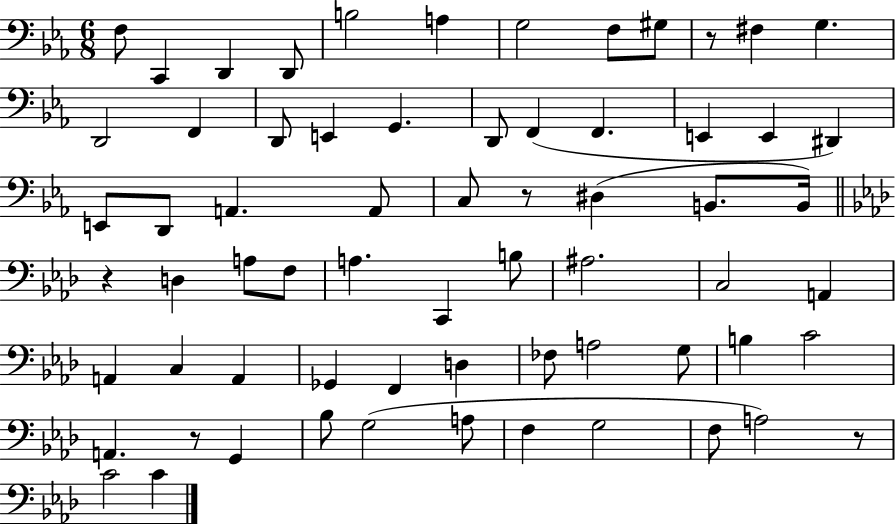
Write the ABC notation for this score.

X:1
T:
M:6/8
L:1/8
K:Eb clef=bass
F, C,,2 D,,2 D,, | =B,4 =A,2 | G,4 F, ^G, | z ^F,2 G,3 |
D,,4 F,,2 | D,, =E,,2 G,,3 | D,, (F,,2 F,,3 | =E,,2 =E,,2 ^D,,2) |
=E,, D,, =A,,3 =A,, | C, z (^D,2 =B,,3/2 =B,,/2) ||
K:Ab clef=bass
z2 =D,2 =A, F, | =A,3 C,,2 =B, | ^A,6 | C,4 =A,,2 |
=A,,2 C,2 =A,,2 | _G,,2 F,,2 =D,2 | _F, =A,4 G, | =B,2 C4 |
=A,,3 z G,,2 | B, (G,4 =A, | F,2 G,4 | F, =A,4) z |
C4 C2 |]